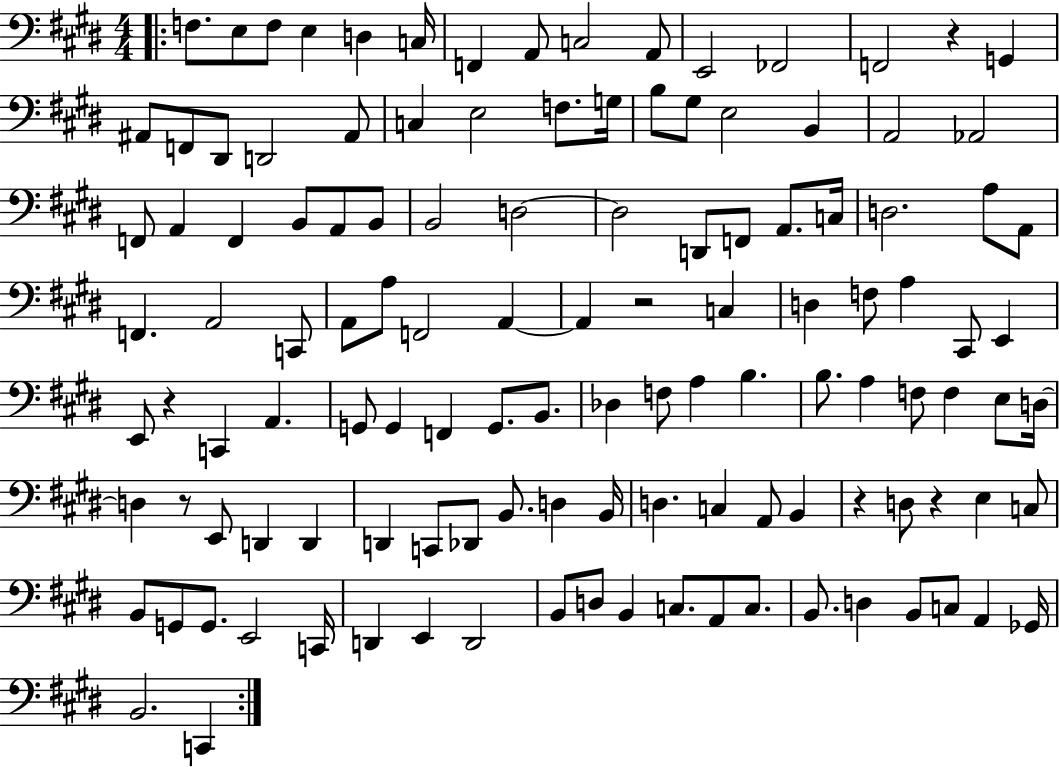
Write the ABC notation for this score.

X:1
T:
M:4/4
L:1/8
K:E clef=bass
|: =F,3/2 E, =F, E,2 =D,2 =C,/2 | =F,,2 A,, =C,4 A,, | E,,4 _F,,4 | =F,,4 z2 =G,,2 |
^A,, =F,, D,, =D,,4 ^A,, | =C,2 E,4 =F,3/2 =G,/2 | B, G, E,4 B,,2 | A,,4 _A,,4 |
=F,, A,,2 =F,,2 B,, A,, B,, | B,,4 =D,4- | =D,4 =D,, =F,, A,,3/2 =C,/2 | =D,6 A, A,, |
=F,,3 A,,4 =C,, | A,, A, =F,,4 A,,2- | A,,2 z4 =C,2 | =D,2 =F, A,2 C,, E,,2 |
E,, z2 =C,,2 A,,3 | =G,, =G,,2 =F,,2 =G,,3/2 B,,3/2 | _D,2 =F, A,2 B,3 | B,3/2 A,2 =F, =F,2 E, =D,/2- |
=D,2 z E,, =D,,2 =D,,2 | =D,,2 =C,, _D,, B,,3/2 =D,2 B,,/2 | =D,3 =C,2 A,, B,,2 | z2 =D, z2 E,2 =C, |
B,, =G,, =G,,3/2 E,,4 =C,,/2 | =D,,2 E,,2 =D,,4 | B,, =D, B,,2 =C,3/2 A,, =C,3/2 | B,,3/2 =D,2 B,, =C, A,,2 _G,,/2 |
B,,6 =C,,2 :|